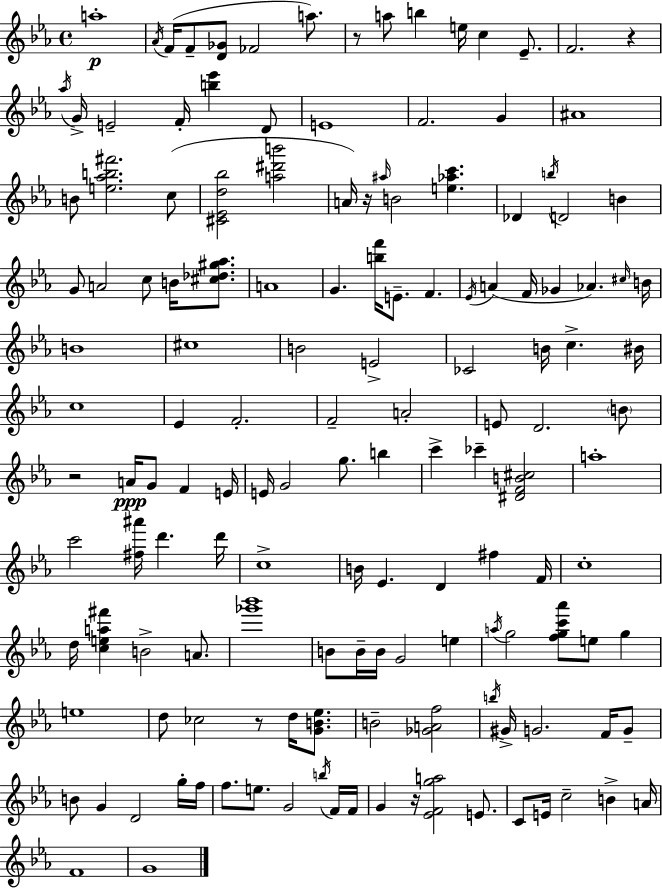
{
  \clef treble
  \time 4/4
  \defaultTimeSignature
  \key ees \major
  a''1-.\p | \acciaccatura { aes'16 }( f'16 f'8-- <d' ges'>8 fes'2 a''8.) | r8 a''8 b''4 e''16 c''4 ees'8.-- | f'2. r4 | \break \acciaccatura { aes''16 } g'16-> e'2-- f'16-. <b'' ees'''>4 d'8 | e'1 | f'2. g'4 | ais'1 | \break b'8 <e'' aes'' b'' fis'''>2. c''8( | <cis' ees' d'' bes''>2 <a'' dis''' b'''>2 | a'16) r16 \grace { ais''16 } b'2 <e'' aes'' c'''>4. | des'4 \acciaccatura { b''16 } d'2 b'4 | \break g'8 a'2 c''8 b'16 <cis'' des'' gis'' aes''>8. | a'1 | g'4. <b'' f'''>16 e'8.-- f'4. | \acciaccatura { ees'16 }( a'4 f'16 ges'4 aes'4.) \grace { cis''16 } b'16 | \break b'1 | cis''1 | b'2 e'2-> | ces'2 b'16 c''4.-> bis'16 | \break c''1 | ees'4 f'2.-. | f'2-- a'2-. | e'8 d'2. \parenthesize b'8 | \break r2 a'16\ppp g'8 f'4 e'16 | e'16 g'2 g''8. b''4 | c'''4-> ces'''4-- <dis' f' b' cis''>2 | a''1-. | \break c'''2 <fis'' ais'''>16 d'''4. d'''16 | c''1-> | b'16 ees'4. d'4 fis''4 f'16 | c''1-. | \break d''16 <c'' e'' a'' fis'''>4 b'2-> a'8. | <ges''' bes'''>1 | b'8 b'16-- b'16 g'2 e''4 | \acciaccatura { a''16 } g''2 <f'' g'' c''' aes'''>8 e''8 g''4 | \break e''1 | d''8 ces''2 r8 d''16 <g' b' ees''>8. | b'2-- <ges' a' f''>2 | \acciaccatura { b''16 } gis'16-> g'2. f'16 g'8-- | \break b'8 g'4 d'2 g''16-. f''16 | f''8. e''8. g'2 \acciaccatura { b''16 } f'16 f'16 | g'4 r16 <ees' f' g'' a''>2 e'8. | c'8 e'16 c''2-- b'4-> a'16 | \break f'1 | g'1 | \bar "|."
}